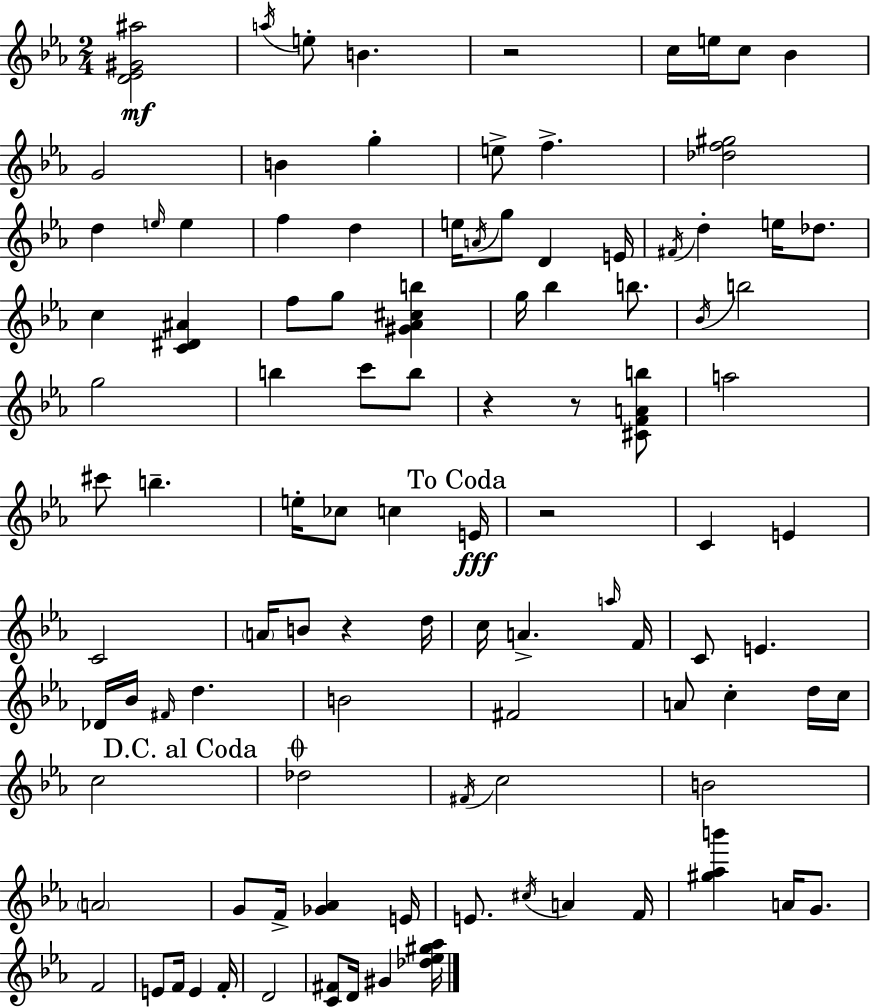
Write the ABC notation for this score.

X:1
T:
M:2/4
L:1/8
K:Eb
!mf![DE^G^a]4 | {/=a/2} .=e =B3 | z4 | c/2 =e/2 c B2 |
G4 | =B2 .g2 | !accent!=e !accent!f3 | [_df^g]4 |
d2 {=e/2} =e2 | f2 d2 | =e/2 {/=A/2} g D2 =E/2 | {/^F/2} .d2 =e/2 _d3/2 |
c2 [C^D^A]2 | f g [^GA^c=b]2 | g/2 b2 =b3/2 | {/B/2} =b4 |
g4 | =b2 c' =b | z2 z [^CF=A=b] | =a4 |
^c' !tenuto!=b3 | .=e/2 _c =c2 !fff!=E/2 "^To Coda"| z4 | C2 =E2 |
C4 | =A/2 =B z2 d/2 | c/2 !accent!=A3 {=a/2} F/2 | C =E3 |
_D/2 B/2 {^F/2} =d3 | =B4 | ^F4 | =A .c2 d/2 c/2 |
c4 "^D.C. al Coda"| !coda!_d4 | {/^F/2} c4 | =B4 |
=A4 | G !accent!F/2 [_GA]2 =E/2 | =E3/2 {/^c/2} =A2 F/2 | [^ga=b']2 =A/2 =G3/2 |
F4 | =E F/2 =E2 .F/2 | D4 | [C^F] D/2 ^G2 [_de^ga]/2 |]